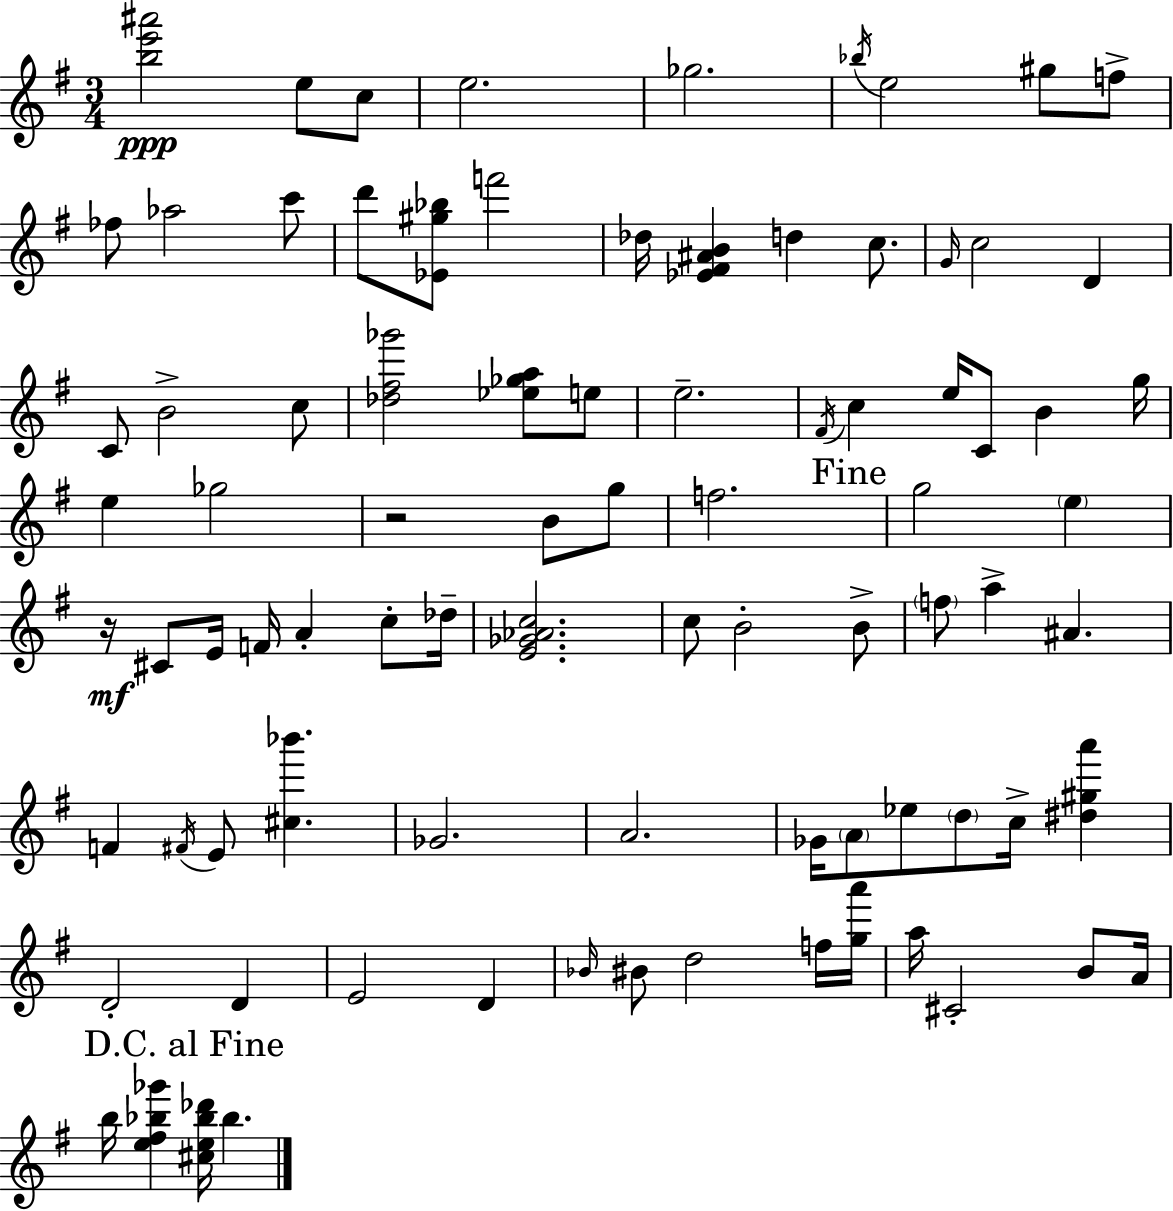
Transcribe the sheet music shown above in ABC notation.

X:1
T:
M:3/4
L:1/8
K:G
!ppp![be'^a']4 e c | e6 | _g6 | {/_b/2} e4 ^g !accent!=f |
_f _a4 c' | d' [_E^g_b] =f'4 | _d/2 [_EF^AB]2 =d2 c3/2 | {G/2} c4 D2 |
C !accent!B4 c | [_df_g']4 [_e_ga] =e | !tenuto!e6 | {/F/2} c2 e/2 C B2 g/2 |
e2 _g4 | z4 B g | =f6 "^Fine"| g4 e2 |
!mf!z/2 ^C E/2 =F/2 .A2 .=c !tenuto!_d/2 | [E_G_Ac]6 | c .B4 !accent!B | =f !accent!a2 ^A3 |
=F2 {/^F/2} E [^c_b']3 | _G6 | A6 | _G/2 A _e d !accent!c/2 [^d^ga']2 |
.D4 D2 | E4 D2 | {_B/2} ^B d4 =f/2 [ga']/2 | a/2 .^C4 B A/2 |
b/2 [ef_b_g']2 [^ce_b_d']/2 _b3 "^D.C. al Fine"|]